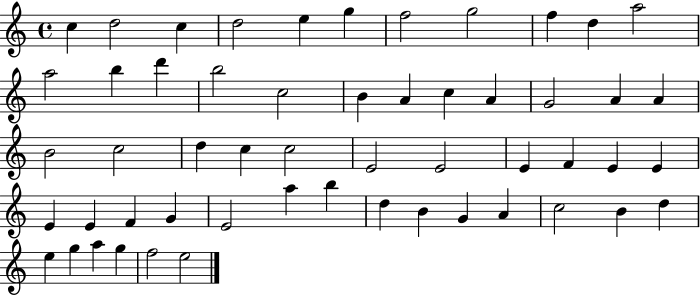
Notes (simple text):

C5/q D5/h C5/q D5/h E5/q G5/q F5/h G5/h F5/q D5/q A5/h A5/h B5/q D6/q B5/h C5/h B4/q A4/q C5/q A4/q G4/h A4/q A4/q B4/h C5/h D5/q C5/q C5/h E4/h E4/h E4/q F4/q E4/q E4/q E4/q E4/q F4/q G4/q E4/h A5/q B5/q D5/q B4/q G4/q A4/q C5/h B4/q D5/q E5/q G5/q A5/q G5/q F5/h E5/h